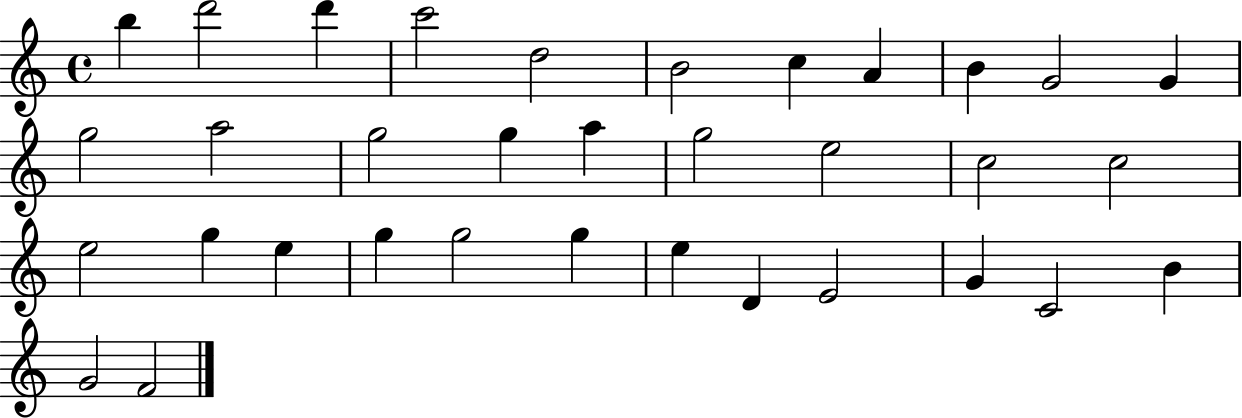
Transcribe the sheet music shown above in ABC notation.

X:1
T:
M:C
L:1/8
K:C
b2 d'4 d'2 | c'4 d4 | B4 c2 A2 | B2 G4 G2 |
g4 a4 | g4 g2 a2 | g4 e4 | c4 c4 |
e4 g2 e2 | g2 g4 g2 | e2 D2 E4 | G2 C4 B2 |
G4 F4 |]